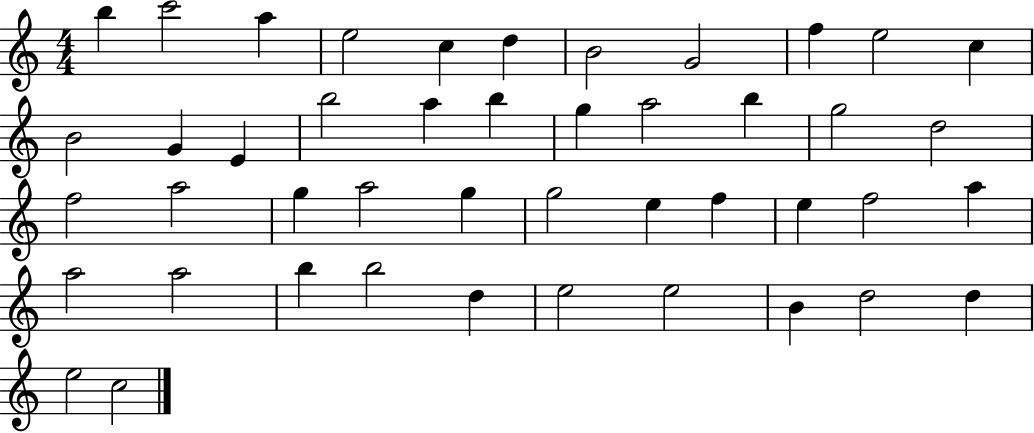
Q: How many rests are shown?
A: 0